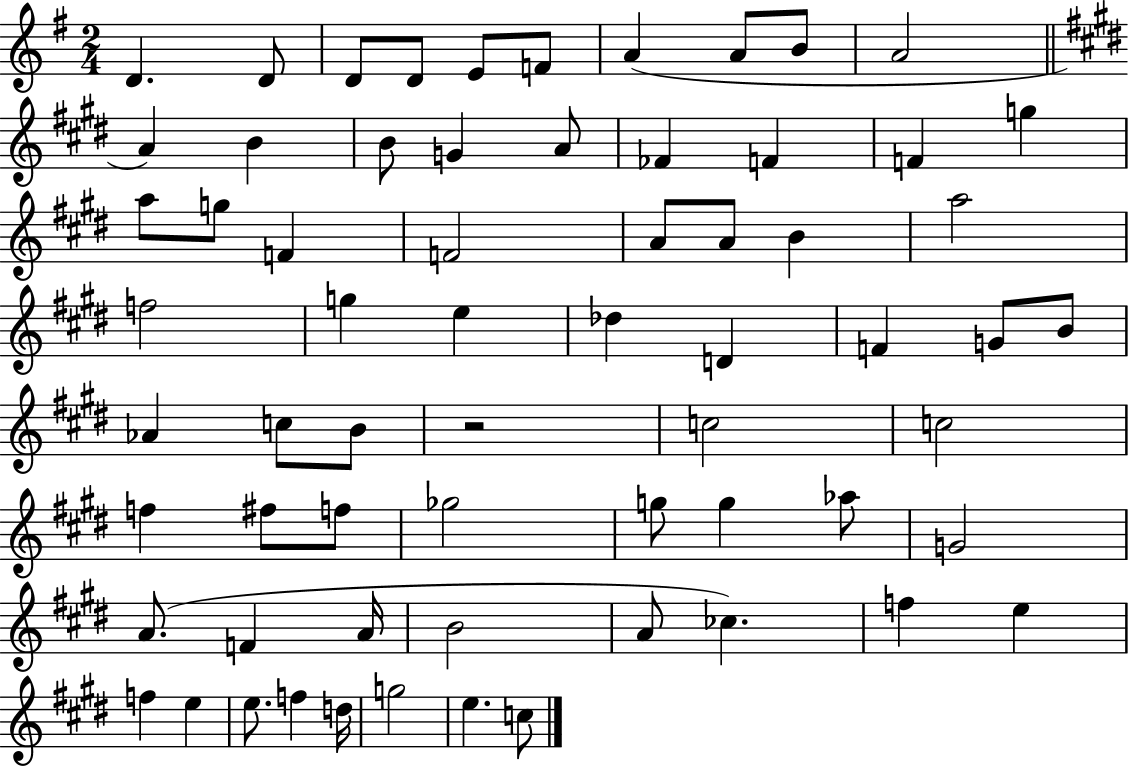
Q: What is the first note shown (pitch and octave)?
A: D4